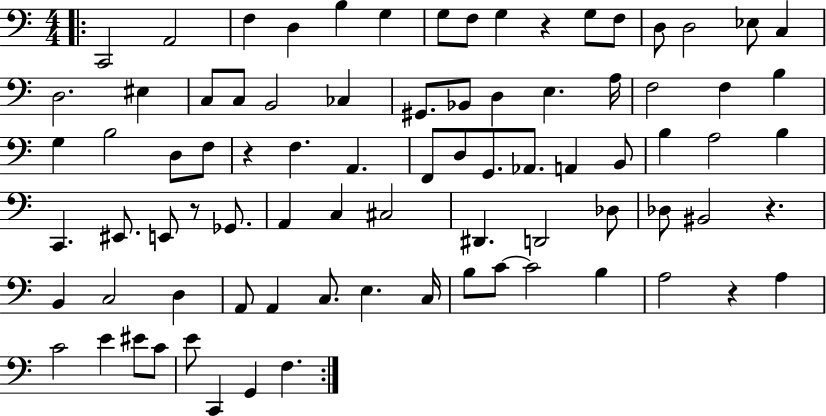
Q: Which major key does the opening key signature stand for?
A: C major